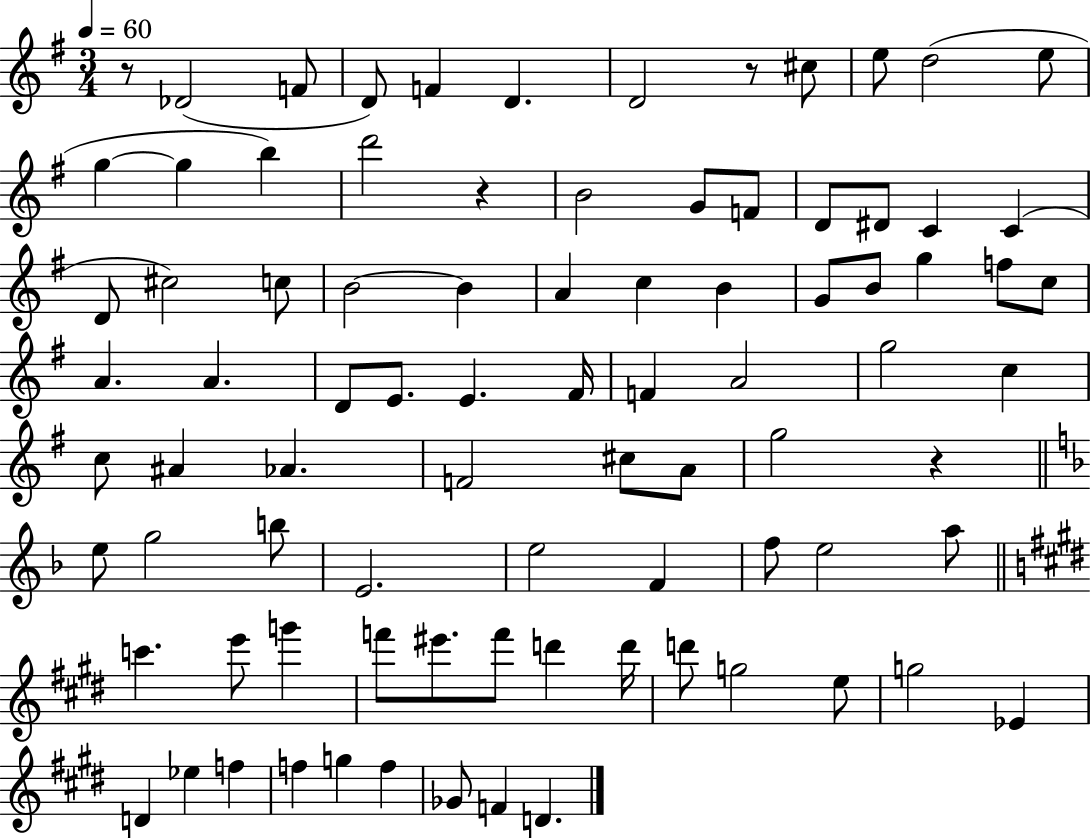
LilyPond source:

{
  \clef treble
  \numericTimeSignature
  \time 3/4
  \key g \major
  \tempo 4 = 60
  r8 des'2( f'8 | d'8) f'4 d'4. | d'2 r8 cis''8 | e''8 d''2( e''8 | \break g''4~ g''4 b''4) | d'''2 r4 | b'2 g'8 f'8 | d'8 dis'8 c'4 c'4( | \break d'8 cis''2) c''8 | b'2~ b'4 | a'4 c''4 b'4 | g'8 b'8 g''4 f''8 c''8 | \break a'4. a'4. | d'8 e'8. e'4. fis'16 | f'4 a'2 | g''2 c''4 | \break c''8 ais'4 aes'4. | f'2 cis''8 a'8 | g''2 r4 | \bar "||" \break \key d \minor e''8 g''2 b''8 | e'2. | e''2 f'4 | f''8 e''2 a''8 | \break \bar "||" \break \key e \major c'''4. e'''8 g'''4 | f'''8 eis'''8. f'''8 d'''4 d'''16 | d'''8 g''2 e''8 | g''2 ees'4 | \break d'4 ees''4 f''4 | f''4 g''4 f''4 | ges'8 f'4 d'4. | \bar "|."
}